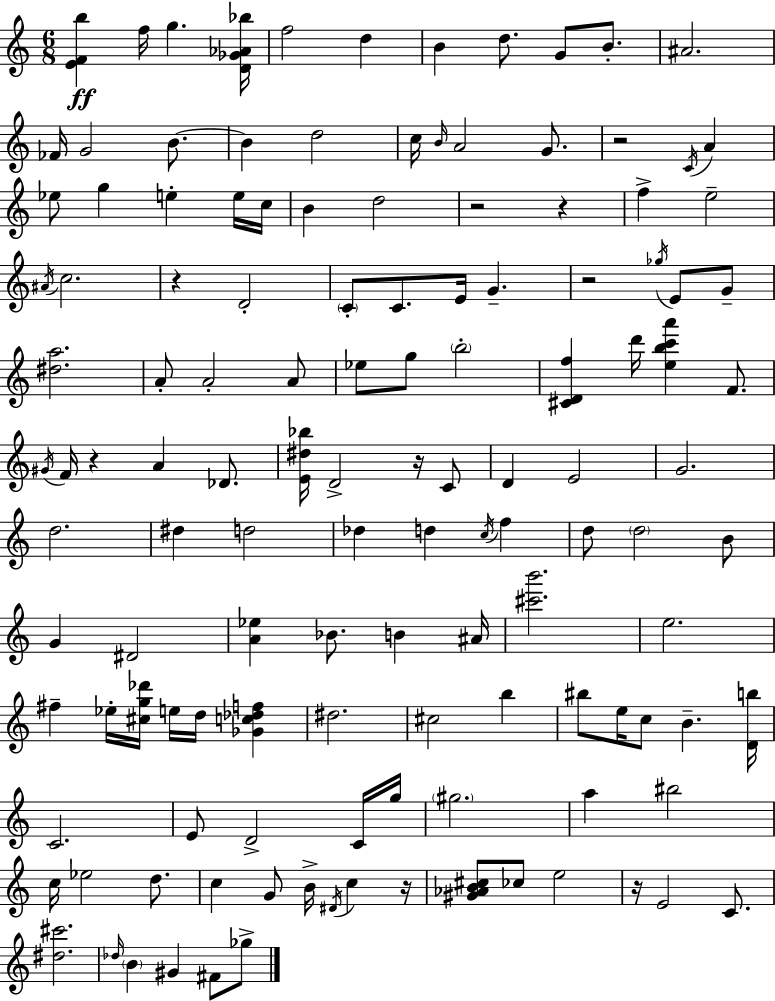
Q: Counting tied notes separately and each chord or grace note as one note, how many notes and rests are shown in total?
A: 130